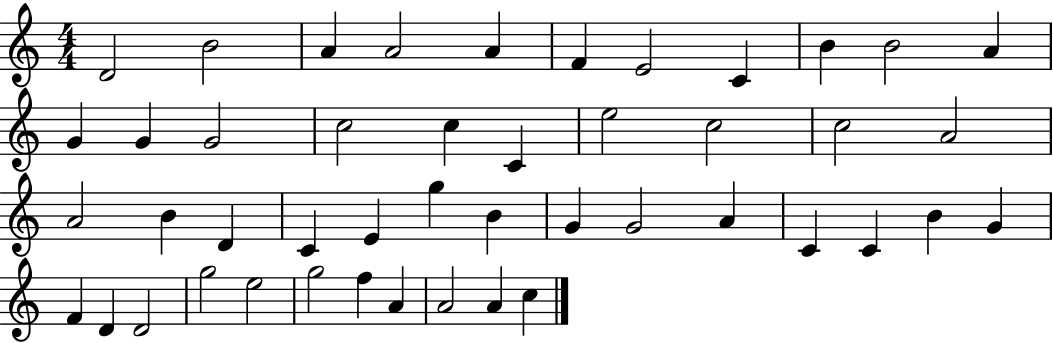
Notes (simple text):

D4/h B4/h A4/q A4/h A4/q F4/q E4/h C4/q B4/q B4/h A4/q G4/q G4/q G4/h C5/h C5/q C4/q E5/h C5/h C5/h A4/h A4/h B4/q D4/q C4/q E4/q G5/q B4/q G4/q G4/h A4/q C4/q C4/q B4/q G4/q F4/q D4/q D4/h G5/h E5/h G5/h F5/q A4/q A4/h A4/q C5/q